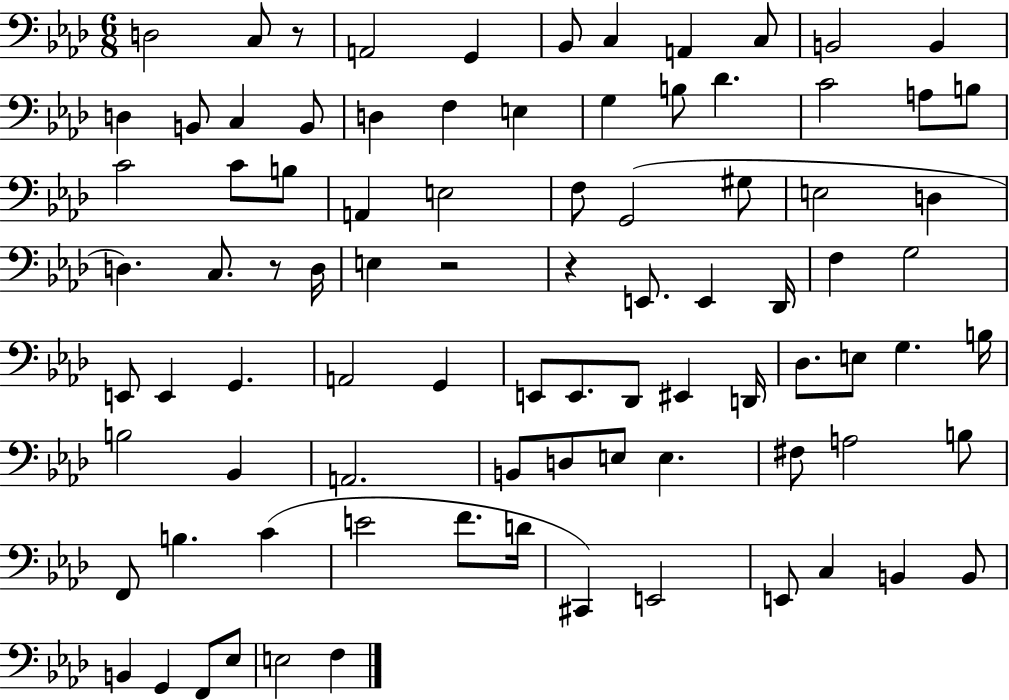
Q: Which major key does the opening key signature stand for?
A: Ab major